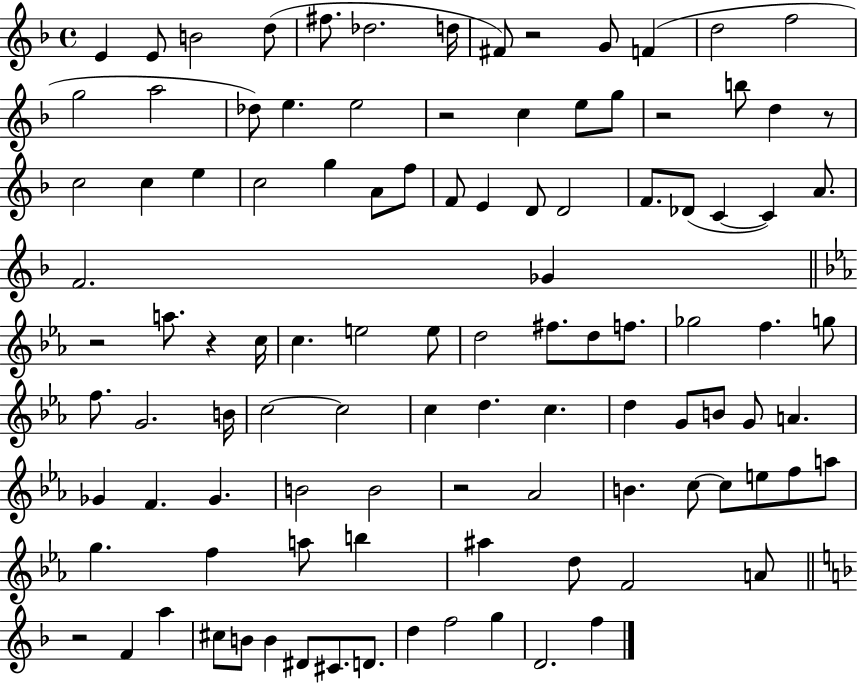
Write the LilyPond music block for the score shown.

{
  \clef treble
  \time 4/4
  \defaultTimeSignature
  \key f \major
  e'4 e'8 b'2 d''8( | fis''8. des''2. d''16 | fis'8) r2 g'8 f'4( | d''2 f''2 | \break g''2 a''2 | des''8) e''4. e''2 | r2 c''4 e''8 g''8 | r2 b''8 d''4 r8 | \break c''2 c''4 e''4 | c''2 g''4 a'8 f''8 | f'8 e'4 d'8 d'2 | f'8. des'8( c'4~ c'4) a'8. | \break f'2. ges'4 | \bar "||" \break \key c \minor r2 a''8. r4 c''16 | c''4. e''2 e''8 | d''2 fis''8. d''8 f''8. | ges''2 f''4. g''8 | \break f''8. g'2. b'16 | c''2~ c''2 | c''4 d''4. c''4. | d''4 g'8 b'8 g'8 a'4. | \break ges'4 f'4. ges'4. | b'2 b'2 | r2 aes'2 | b'4. c''8~ c''8 e''8 f''8 a''8 | \break g''4. f''4 a''8 b''4 | ais''4 d''8 f'2 a'8 | \bar "||" \break \key f \major r2 f'4 a''4 | cis''8 b'8 b'4 dis'8 cis'8. d'8. | d''4 f''2 g''4 | d'2. f''4 | \break \bar "|."
}